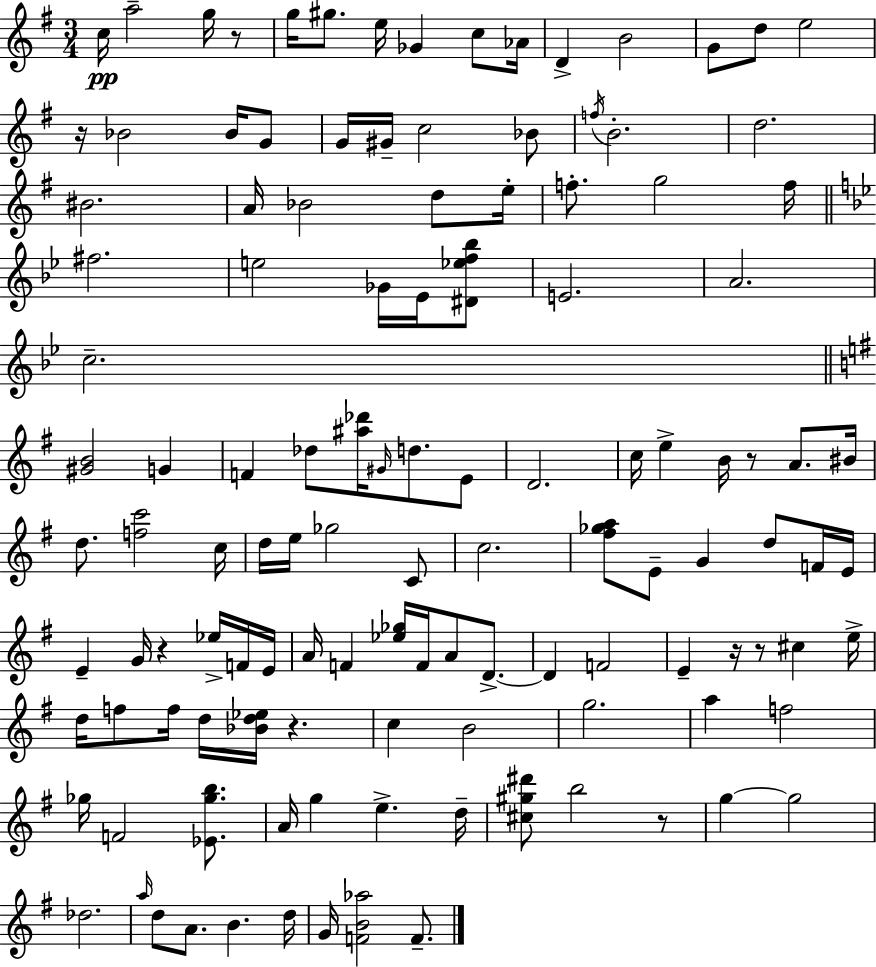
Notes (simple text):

C5/s A5/h G5/s R/e G5/s G#5/e. E5/s Gb4/q C5/e Ab4/s D4/q B4/h G4/e D5/e E5/h R/s Bb4/h Bb4/s G4/e G4/s G#4/s C5/h Bb4/e {F5/s} B4/h. D5/h. B#4/h. A4/s Bb4/h D5/e E5/s F5/e. G5/h F5/s F#5/h. E5/h Gb4/s Eb4/s [D#4,Eb5,F5,Bb5]/e E4/h. A4/h. C5/h. [G#4,B4]/h G4/q F4/q Db5/e [A#5,Db6]/s {G#4/s} D5/e. E4/e D4/h. C5/s E5/q B4/s R/e A4/e. B#4/s D5/e. [F5,C6]/h C5/s D5/s E5/s Gb5/h C4/e C5/h. [F#5,Gb5,A5]/e E4/e G4/q D5/e F4/s E4/s E4/q G4/s R/q Eb5/s F4/s E4/s A4/s F4/q [Eb5,Gb5]/s F4/s A4/e D4/e. D4/q F4/h E4/q R/s R/e C#5/q E5/s D5/s F5/e F5/s D5/s [Bb4,D5,Eb5]/s R/q. C5/q B4/h G5/h. A5/q F5/h Gb5/s F4/h [Eb4,Gb5,B5]/e. A4/s G5/q E5/q. D5/s [C#5,G#5,D#6]/e B5/h R/e G5/q G5/h Db5/h. {A5/s} D5/e A4/e. B4/q. D5/s G4/s [F4,B4,Ab5]/h F4/e.